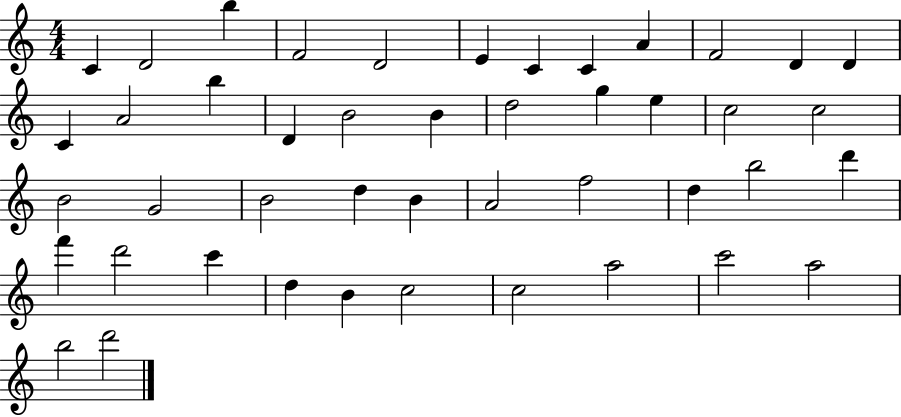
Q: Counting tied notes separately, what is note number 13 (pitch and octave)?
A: C4